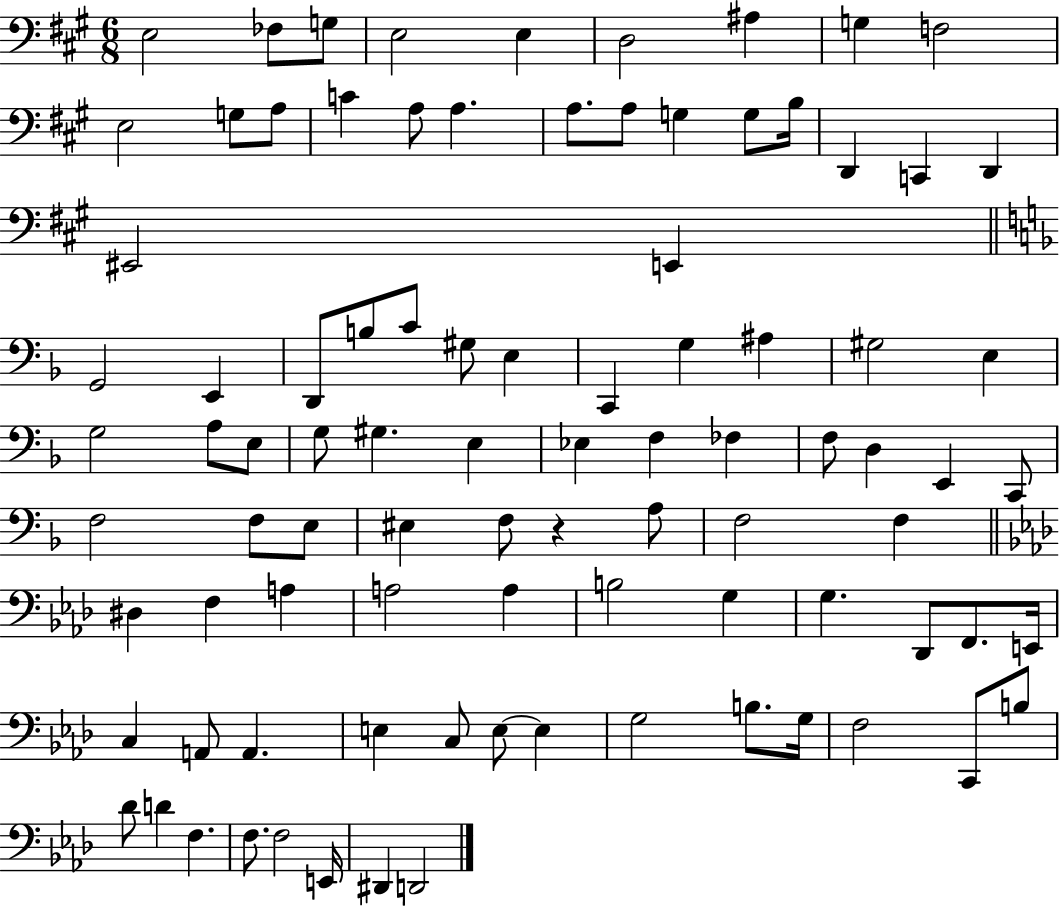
E3/h Fb3/e G3/e E3/h E3/q D3/h A#3/q G3/q F3/h E3/h G3/e A3/e C4/q A3/e A3/q. A3/e. A3/e G3/q G3/e B3/s D2/q C2/q D2/q E#2/h E2/q G2/h E2/q D2/e B3/e C4/e G#3/e E3/q C2/q G3/q A#3/q G#3/h E3/q G3/h A3/e E3/e G3/e G#3/q. E3/q Eb3/q F3/q Fb3/q F3/e D3/q E2/q C2/e F3/h F3/e E3/e E#3/q F3/e R/q A3/e F3/h F3/q D#3/q F3/q A3/q A3/h A3/q B3/h G3/q G3/q. Db2/e F2/e. E2/s C3/q A2/e A2/q. E3/q C3/e E3/e E3/q G3/h B3/e. G3/s F3/h C2/e B3/e Db4/e D4/q F3/q. F3/e. F3/h E2/s D#2/q D2/h